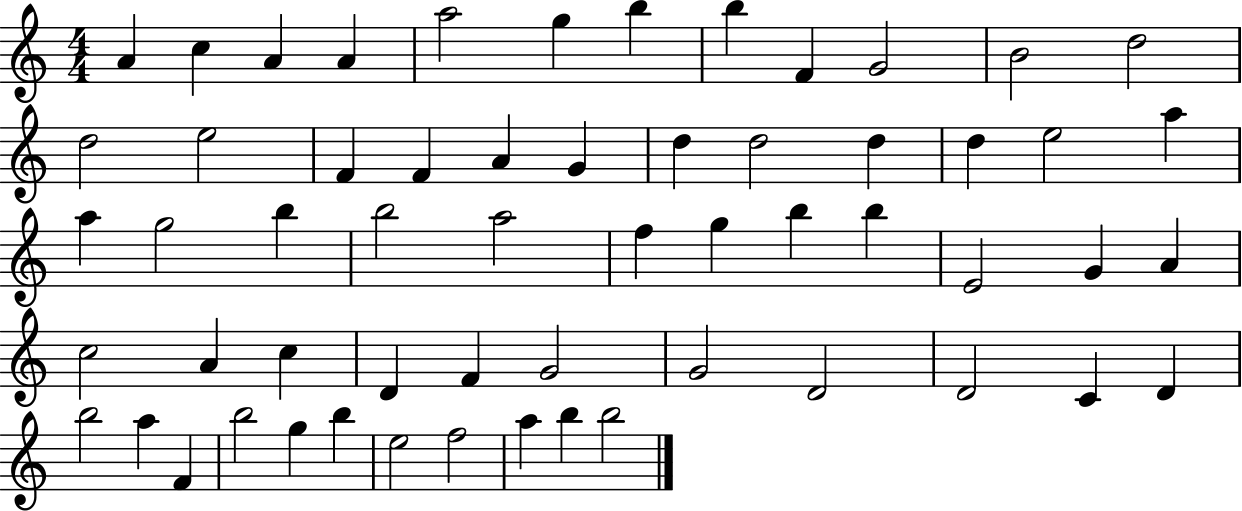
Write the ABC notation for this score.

X:1
T:
M:4/4
L:1/8
K:C
A2 c2 A2 A2 | a4 g2 b2 | b2 F2 G4 | B4 d4 |
d4 e4 | F2 F2 A2 G2 | d2 d4 d2 | d2 e4 a2 |
a2 g4 b2 | b4 a4 | f2 g2 b2 b2 | E4 G2 A2 |
c4 A2 c2 | D2 F2 G4 | G4 D4 | D4 C2 D2 |
b4 a2 F2 | b4 g2 b2 | e4 f4 | a2 b2 b4 |]